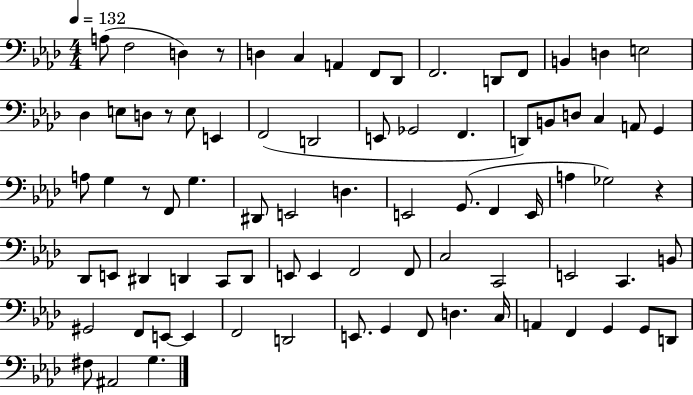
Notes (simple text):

A3/e F3/h D3/q R/e D3/q C3/q A2/q F2/e Db2/e F2/h. D2/e F2/e B2/q D3/q E3/h Db3/q E3/e D3/e R/e E3/e E2/q F2/h D2/h E2/e Gb2/h F2/q. D2/e B2/e D3/e C3/q A2/e G2/q A3/e G3/q R/e F2/e G3/q. D#2/e E2/h D3/q. E2/h G2/e. F2/q E2/s A3/q Gb3/h R/q Db2/e E2/e D#2/q D2/q C2/e D2/e E2/e E2/q F2/h F2/e C3/h C2/h E2/h C2/q. B2/e G#2/h F2/e E2/e E2/q F2/h D2/h E2/e. G2/q F2/e D3/q. C3/s A2/q F2/q G2/q G2/e D2/e F#3/e A#2/h G3/q.